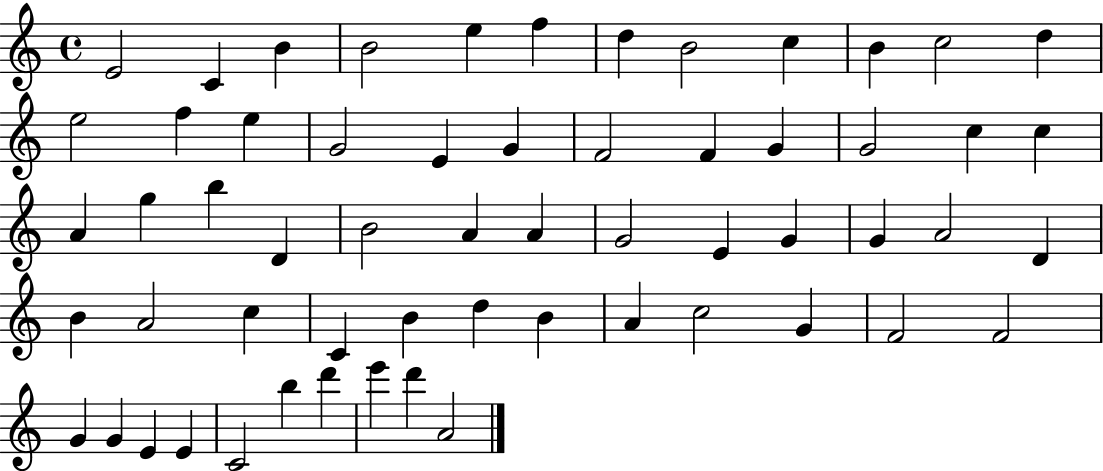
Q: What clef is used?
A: treble